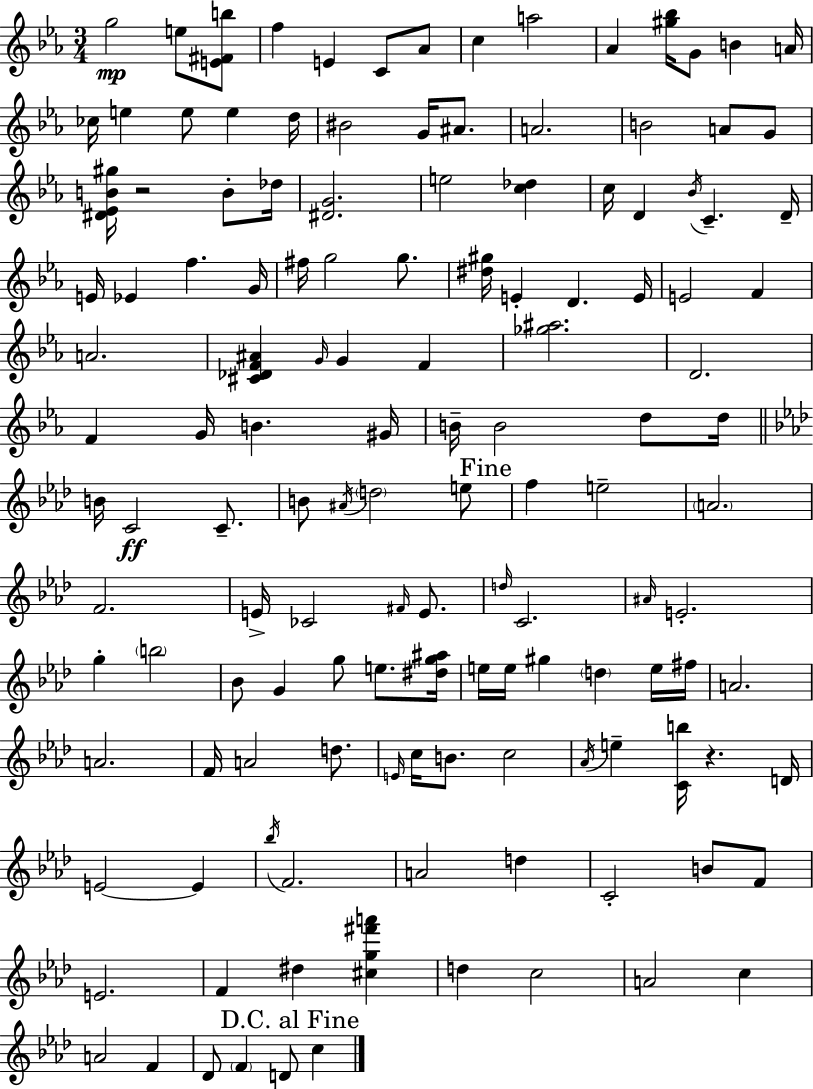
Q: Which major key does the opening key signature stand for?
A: Eb major